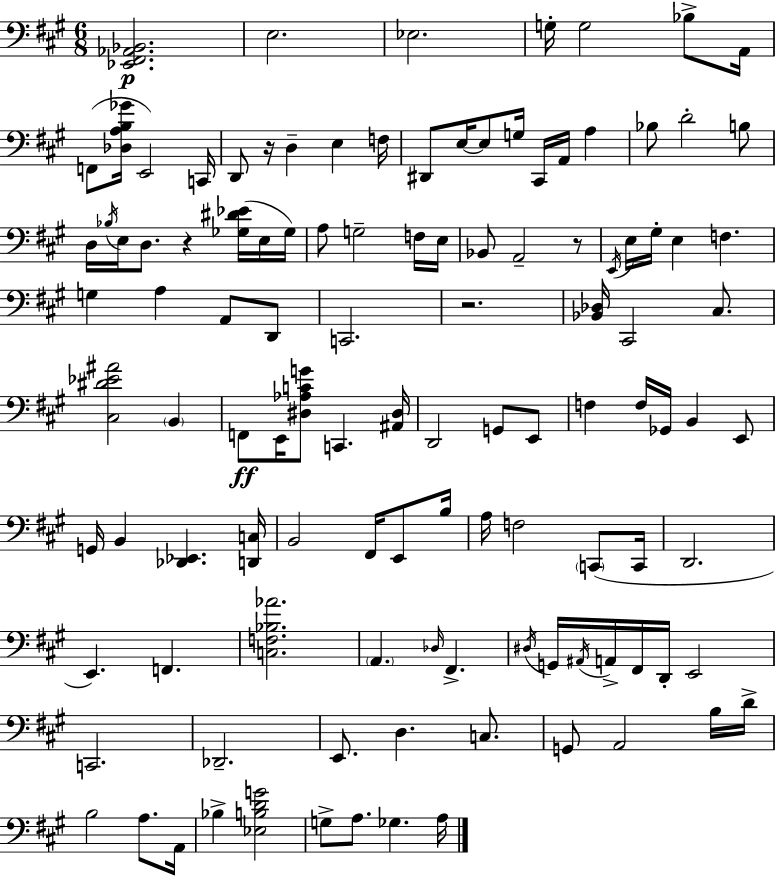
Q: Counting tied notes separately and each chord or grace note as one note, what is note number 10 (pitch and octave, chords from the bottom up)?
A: E2